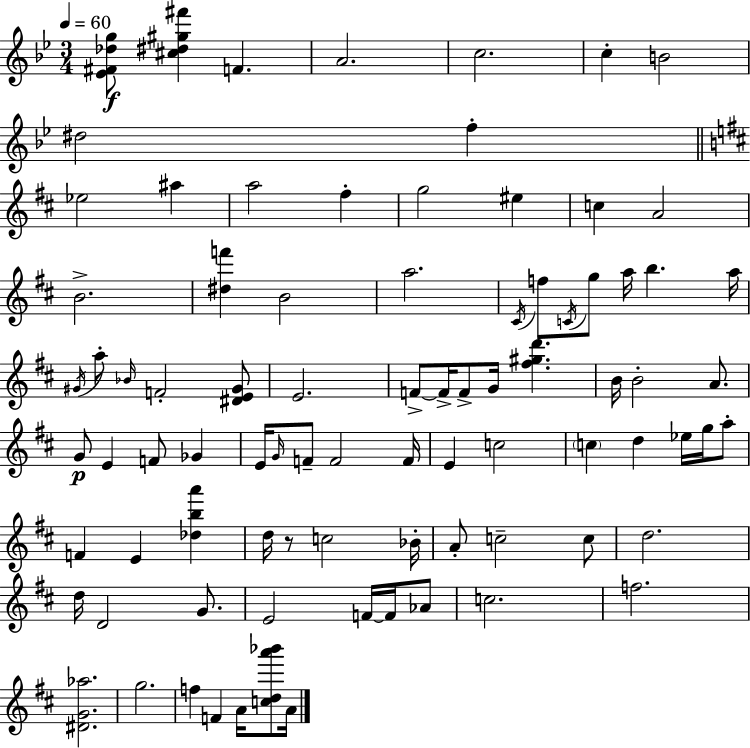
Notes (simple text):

[Eb4,F#4,Db5,G5]/e [C#5,D#5,G#5,F#6]/q F4/q. A4/h. C5/h. C5/q B4/h D#5/h F5/q Eb5/h A#5/q A5/h F#5/q G5/h E#5/q C5/q A4/h B4/h. [D#5,F6]/q B4/h A5/h. {C#4/s} F5/e {C4/s} G5/e A5/s B5/q. A5/s {G#4/s} A5/e {Bb4/s} F4/h [D#4,E4,G#4]/e E4/h. F4/e F4/s F4/e G4/s [F#5,G#5,D6]/q. B4/s B4/h A4/e. G4/e E4/q F4/e Gb4/q E4/s {G4/s} F4/e F4/h F4/s E4/q C5/h C5/q D5/q Eb5/s G5/s A5/e F4/q E4/q [Db5,B5,A6]/q D5/s R/e C5/h Bb4/s A4/e C5/h C5/e D5/h. D5/s D4/h G4/e. E4/h F4/s F4/s Ab4/e C5/h. F5/h. [D#4,G4,Ab5]/h. G5/h. F5/q F4/q A4/s [C5,D5,A6,Bb6]/e A4/s